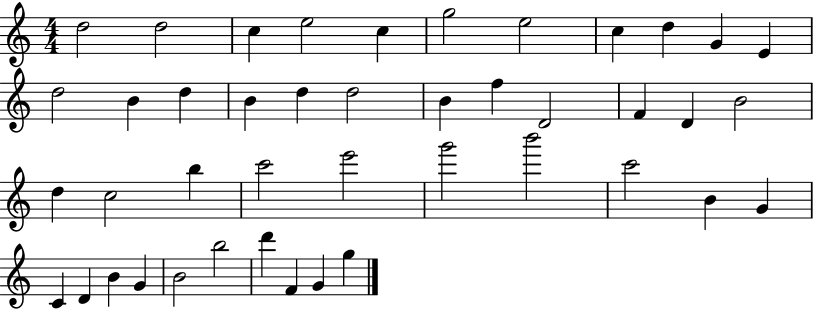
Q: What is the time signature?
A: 4/4